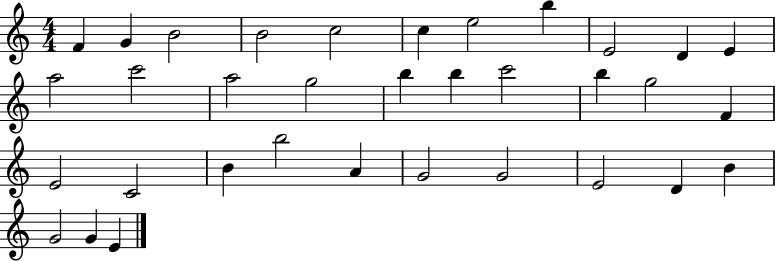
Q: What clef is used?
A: treble